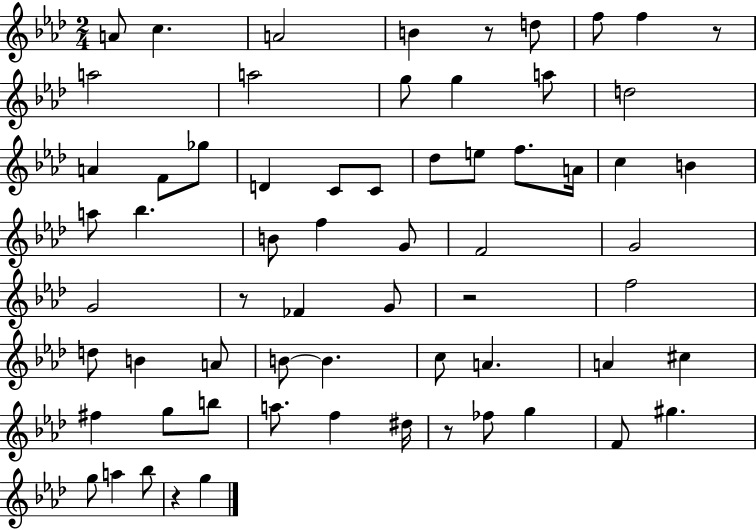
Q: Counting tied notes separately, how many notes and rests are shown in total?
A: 65